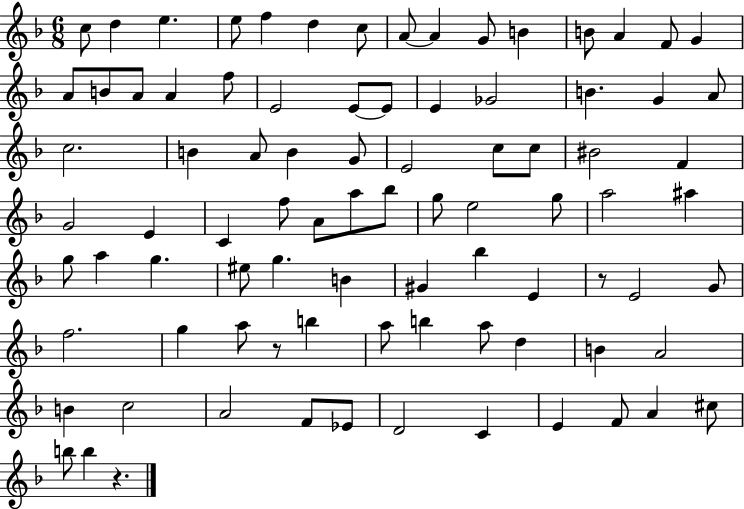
X:1
T:
M:6/8
L:1/8
K:F
c d2 e3 | e f2 d2 c | A- A2 G =B2 | =B A2 F G2 |
A =B A A2 f | E4 E- E | E2 _G4 | =B3 G2 A |
c6 | =B2 A =B2 G | E4 c c | ^B4 F2 |
G4 E2 | C2 f A a b | g e4 g | a4 ^a2 |
g a2 g3 | ^e g3 =B2 | ^G2 b2 E2 | z E4 G |
f6 | g2 a z =b2 | a =b2 a d2 | =B2 A4 |
=B2 c4 | A4 F _E | D4 C2 | E2 F A2 ^c |
=b =b2 z3 |]